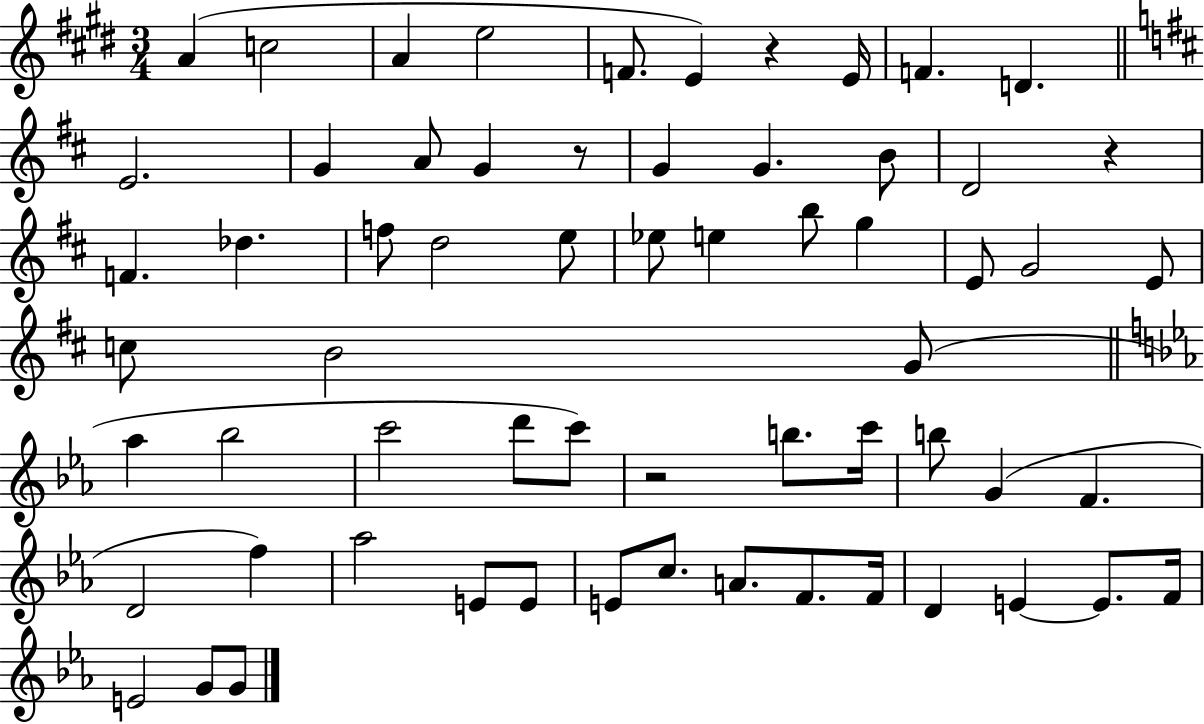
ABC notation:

X:1
T:
M:3/4
L:1/8
K:E
(A2 =c4 | A2 e4 | =F3/2 E2) z2 E/2 | =F3 =D3 ||
K:D
E6 | G2 A G2 z | G2 G3 B | D4 z2 |
=F3 _d3 | =f d4 e | _e =e2 b g2 | E G4 E |
=c B4 (G ||
K:Eb
a2 b4 | c'4 d' c') | z4 =b3/2 c'/2 | =b (G2 F3 |
D4 f2) | a4 =E =E | =E c3/2 =A3/2 F3/2 F/2 | D2 =E2- =E3/2 F/2 |
=E4 G G |]